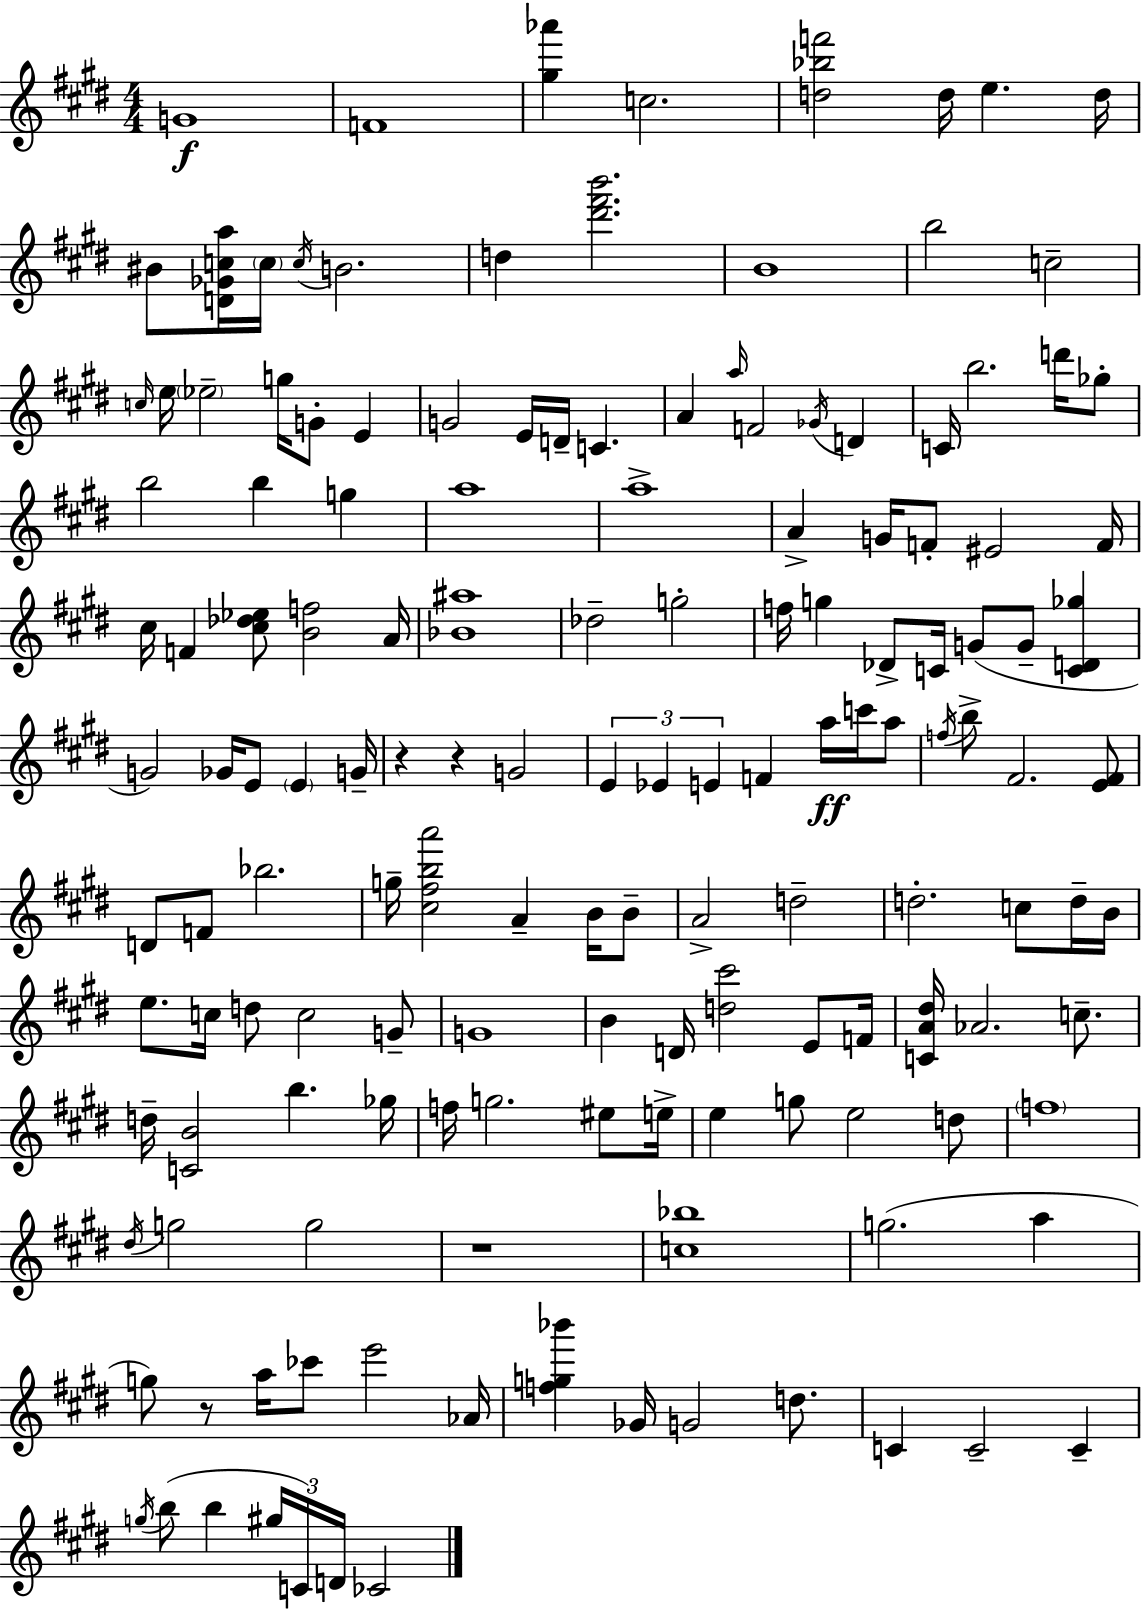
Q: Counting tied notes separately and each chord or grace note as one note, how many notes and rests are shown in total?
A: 149